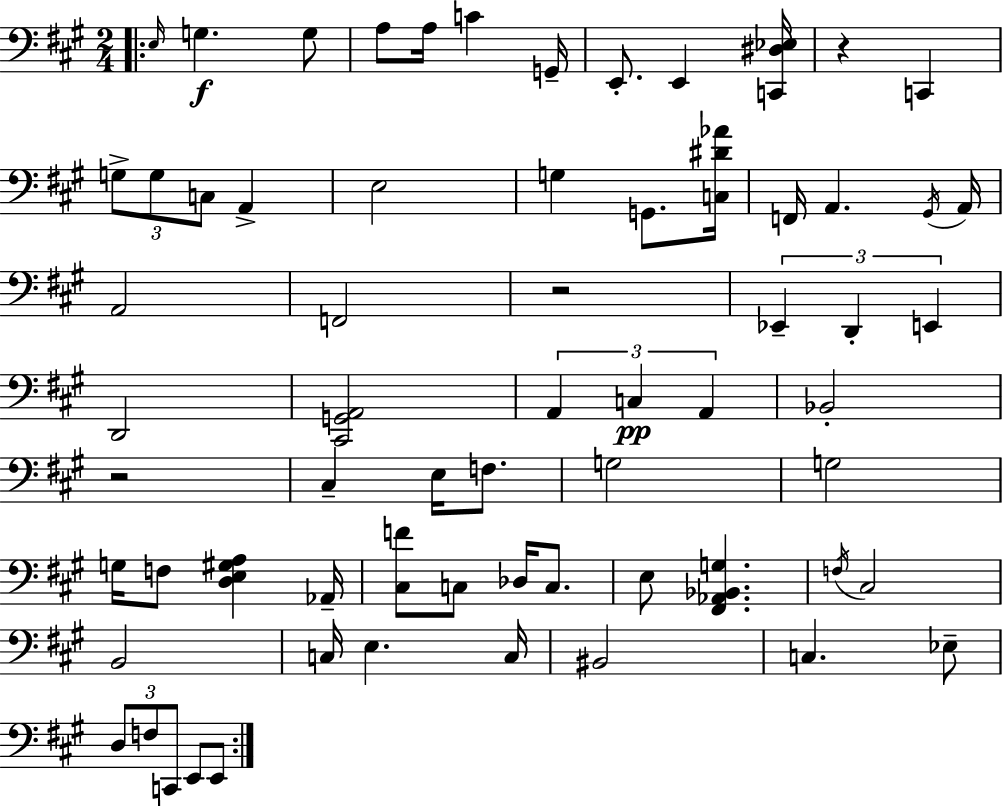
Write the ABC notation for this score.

X:1
T:
M:2/4
L:1/8
K:A clef=bass
|: {E,/2} !f!=G,3 =G, | A, A,/2 =C2 !tenuto!=G,,/2 | .E,,3/2 E,,2 [=C,,^D,_E,]/2 | z2 =C,,2 |
(3!accent!=G, =G, =C, !accent!A,,2 | E,4 | =G,2 =G,,3/2 [=C,^D_A]/2 | =F,,/2 A,,3 {/G,,/2} A,,/2 |
A,,4 | =F,,4 | z4 | (3!tenuto!_E,,2 .D,,2 =E,,2 |
D,,4 | [C,,=G,,A,,]4 | (3A,,2 !pp!=C,2 A,,2 | ._B,,4 |
z4 | !tenuto!C,2 E,/2 =F,3/2 | =G,4 | =G,4 |
=G,/2 =F, [D,E,^G,A,]2 !tenuto!_A,,/2 | [C,=F] =C, _D,/2 =C,3/2 | E, [F,,_A,,_B,,=G,]3 | {/=F,/2} C,4 |
B,,4 | =C,/2 E,3 =C,/2 | ^B,,4 | =C,3 !tenuto!_E, |
(3D, =F, =C,, E,, E,, :|